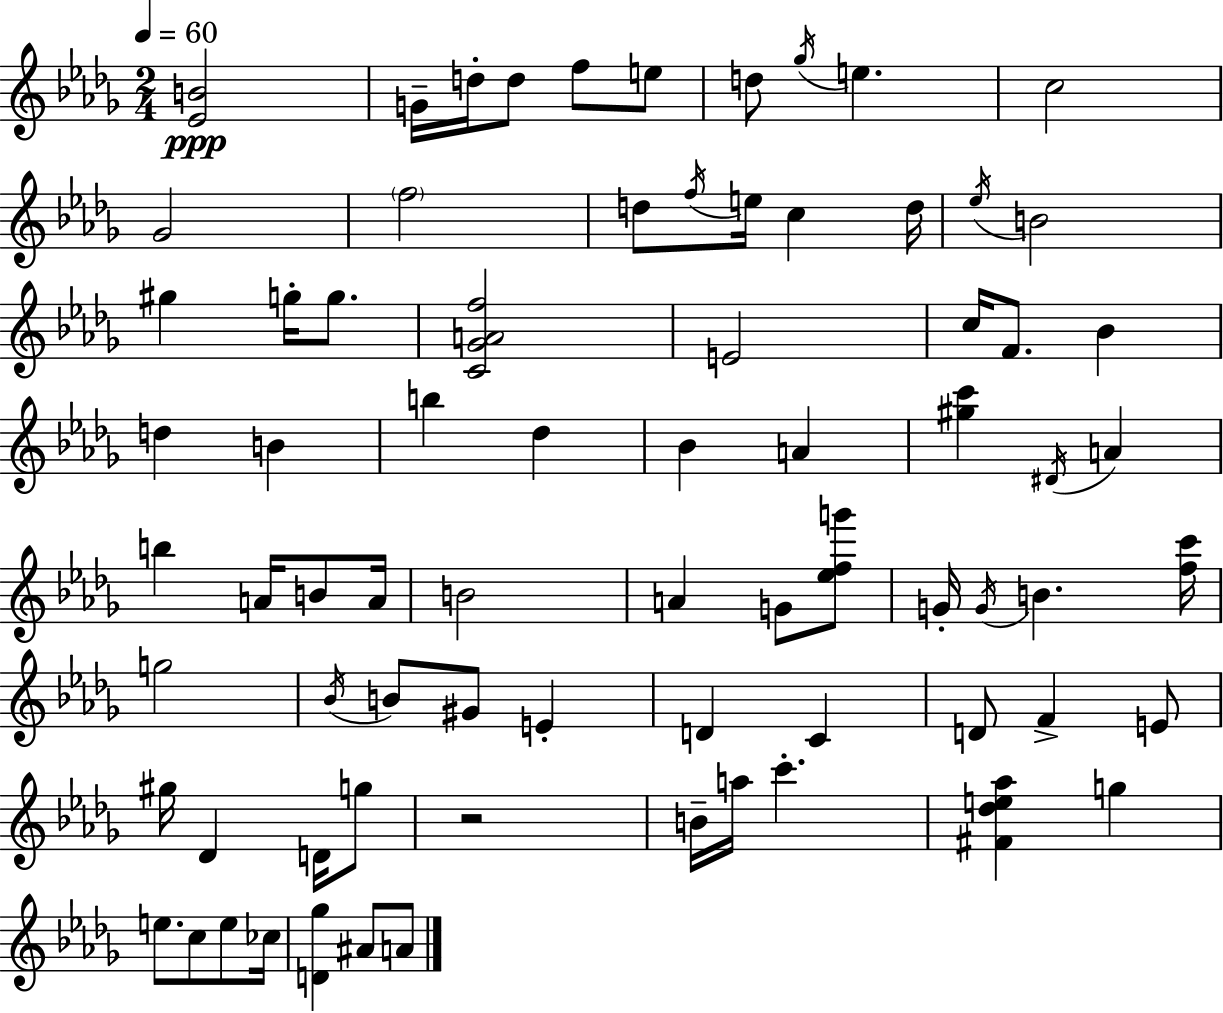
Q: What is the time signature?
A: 2/4